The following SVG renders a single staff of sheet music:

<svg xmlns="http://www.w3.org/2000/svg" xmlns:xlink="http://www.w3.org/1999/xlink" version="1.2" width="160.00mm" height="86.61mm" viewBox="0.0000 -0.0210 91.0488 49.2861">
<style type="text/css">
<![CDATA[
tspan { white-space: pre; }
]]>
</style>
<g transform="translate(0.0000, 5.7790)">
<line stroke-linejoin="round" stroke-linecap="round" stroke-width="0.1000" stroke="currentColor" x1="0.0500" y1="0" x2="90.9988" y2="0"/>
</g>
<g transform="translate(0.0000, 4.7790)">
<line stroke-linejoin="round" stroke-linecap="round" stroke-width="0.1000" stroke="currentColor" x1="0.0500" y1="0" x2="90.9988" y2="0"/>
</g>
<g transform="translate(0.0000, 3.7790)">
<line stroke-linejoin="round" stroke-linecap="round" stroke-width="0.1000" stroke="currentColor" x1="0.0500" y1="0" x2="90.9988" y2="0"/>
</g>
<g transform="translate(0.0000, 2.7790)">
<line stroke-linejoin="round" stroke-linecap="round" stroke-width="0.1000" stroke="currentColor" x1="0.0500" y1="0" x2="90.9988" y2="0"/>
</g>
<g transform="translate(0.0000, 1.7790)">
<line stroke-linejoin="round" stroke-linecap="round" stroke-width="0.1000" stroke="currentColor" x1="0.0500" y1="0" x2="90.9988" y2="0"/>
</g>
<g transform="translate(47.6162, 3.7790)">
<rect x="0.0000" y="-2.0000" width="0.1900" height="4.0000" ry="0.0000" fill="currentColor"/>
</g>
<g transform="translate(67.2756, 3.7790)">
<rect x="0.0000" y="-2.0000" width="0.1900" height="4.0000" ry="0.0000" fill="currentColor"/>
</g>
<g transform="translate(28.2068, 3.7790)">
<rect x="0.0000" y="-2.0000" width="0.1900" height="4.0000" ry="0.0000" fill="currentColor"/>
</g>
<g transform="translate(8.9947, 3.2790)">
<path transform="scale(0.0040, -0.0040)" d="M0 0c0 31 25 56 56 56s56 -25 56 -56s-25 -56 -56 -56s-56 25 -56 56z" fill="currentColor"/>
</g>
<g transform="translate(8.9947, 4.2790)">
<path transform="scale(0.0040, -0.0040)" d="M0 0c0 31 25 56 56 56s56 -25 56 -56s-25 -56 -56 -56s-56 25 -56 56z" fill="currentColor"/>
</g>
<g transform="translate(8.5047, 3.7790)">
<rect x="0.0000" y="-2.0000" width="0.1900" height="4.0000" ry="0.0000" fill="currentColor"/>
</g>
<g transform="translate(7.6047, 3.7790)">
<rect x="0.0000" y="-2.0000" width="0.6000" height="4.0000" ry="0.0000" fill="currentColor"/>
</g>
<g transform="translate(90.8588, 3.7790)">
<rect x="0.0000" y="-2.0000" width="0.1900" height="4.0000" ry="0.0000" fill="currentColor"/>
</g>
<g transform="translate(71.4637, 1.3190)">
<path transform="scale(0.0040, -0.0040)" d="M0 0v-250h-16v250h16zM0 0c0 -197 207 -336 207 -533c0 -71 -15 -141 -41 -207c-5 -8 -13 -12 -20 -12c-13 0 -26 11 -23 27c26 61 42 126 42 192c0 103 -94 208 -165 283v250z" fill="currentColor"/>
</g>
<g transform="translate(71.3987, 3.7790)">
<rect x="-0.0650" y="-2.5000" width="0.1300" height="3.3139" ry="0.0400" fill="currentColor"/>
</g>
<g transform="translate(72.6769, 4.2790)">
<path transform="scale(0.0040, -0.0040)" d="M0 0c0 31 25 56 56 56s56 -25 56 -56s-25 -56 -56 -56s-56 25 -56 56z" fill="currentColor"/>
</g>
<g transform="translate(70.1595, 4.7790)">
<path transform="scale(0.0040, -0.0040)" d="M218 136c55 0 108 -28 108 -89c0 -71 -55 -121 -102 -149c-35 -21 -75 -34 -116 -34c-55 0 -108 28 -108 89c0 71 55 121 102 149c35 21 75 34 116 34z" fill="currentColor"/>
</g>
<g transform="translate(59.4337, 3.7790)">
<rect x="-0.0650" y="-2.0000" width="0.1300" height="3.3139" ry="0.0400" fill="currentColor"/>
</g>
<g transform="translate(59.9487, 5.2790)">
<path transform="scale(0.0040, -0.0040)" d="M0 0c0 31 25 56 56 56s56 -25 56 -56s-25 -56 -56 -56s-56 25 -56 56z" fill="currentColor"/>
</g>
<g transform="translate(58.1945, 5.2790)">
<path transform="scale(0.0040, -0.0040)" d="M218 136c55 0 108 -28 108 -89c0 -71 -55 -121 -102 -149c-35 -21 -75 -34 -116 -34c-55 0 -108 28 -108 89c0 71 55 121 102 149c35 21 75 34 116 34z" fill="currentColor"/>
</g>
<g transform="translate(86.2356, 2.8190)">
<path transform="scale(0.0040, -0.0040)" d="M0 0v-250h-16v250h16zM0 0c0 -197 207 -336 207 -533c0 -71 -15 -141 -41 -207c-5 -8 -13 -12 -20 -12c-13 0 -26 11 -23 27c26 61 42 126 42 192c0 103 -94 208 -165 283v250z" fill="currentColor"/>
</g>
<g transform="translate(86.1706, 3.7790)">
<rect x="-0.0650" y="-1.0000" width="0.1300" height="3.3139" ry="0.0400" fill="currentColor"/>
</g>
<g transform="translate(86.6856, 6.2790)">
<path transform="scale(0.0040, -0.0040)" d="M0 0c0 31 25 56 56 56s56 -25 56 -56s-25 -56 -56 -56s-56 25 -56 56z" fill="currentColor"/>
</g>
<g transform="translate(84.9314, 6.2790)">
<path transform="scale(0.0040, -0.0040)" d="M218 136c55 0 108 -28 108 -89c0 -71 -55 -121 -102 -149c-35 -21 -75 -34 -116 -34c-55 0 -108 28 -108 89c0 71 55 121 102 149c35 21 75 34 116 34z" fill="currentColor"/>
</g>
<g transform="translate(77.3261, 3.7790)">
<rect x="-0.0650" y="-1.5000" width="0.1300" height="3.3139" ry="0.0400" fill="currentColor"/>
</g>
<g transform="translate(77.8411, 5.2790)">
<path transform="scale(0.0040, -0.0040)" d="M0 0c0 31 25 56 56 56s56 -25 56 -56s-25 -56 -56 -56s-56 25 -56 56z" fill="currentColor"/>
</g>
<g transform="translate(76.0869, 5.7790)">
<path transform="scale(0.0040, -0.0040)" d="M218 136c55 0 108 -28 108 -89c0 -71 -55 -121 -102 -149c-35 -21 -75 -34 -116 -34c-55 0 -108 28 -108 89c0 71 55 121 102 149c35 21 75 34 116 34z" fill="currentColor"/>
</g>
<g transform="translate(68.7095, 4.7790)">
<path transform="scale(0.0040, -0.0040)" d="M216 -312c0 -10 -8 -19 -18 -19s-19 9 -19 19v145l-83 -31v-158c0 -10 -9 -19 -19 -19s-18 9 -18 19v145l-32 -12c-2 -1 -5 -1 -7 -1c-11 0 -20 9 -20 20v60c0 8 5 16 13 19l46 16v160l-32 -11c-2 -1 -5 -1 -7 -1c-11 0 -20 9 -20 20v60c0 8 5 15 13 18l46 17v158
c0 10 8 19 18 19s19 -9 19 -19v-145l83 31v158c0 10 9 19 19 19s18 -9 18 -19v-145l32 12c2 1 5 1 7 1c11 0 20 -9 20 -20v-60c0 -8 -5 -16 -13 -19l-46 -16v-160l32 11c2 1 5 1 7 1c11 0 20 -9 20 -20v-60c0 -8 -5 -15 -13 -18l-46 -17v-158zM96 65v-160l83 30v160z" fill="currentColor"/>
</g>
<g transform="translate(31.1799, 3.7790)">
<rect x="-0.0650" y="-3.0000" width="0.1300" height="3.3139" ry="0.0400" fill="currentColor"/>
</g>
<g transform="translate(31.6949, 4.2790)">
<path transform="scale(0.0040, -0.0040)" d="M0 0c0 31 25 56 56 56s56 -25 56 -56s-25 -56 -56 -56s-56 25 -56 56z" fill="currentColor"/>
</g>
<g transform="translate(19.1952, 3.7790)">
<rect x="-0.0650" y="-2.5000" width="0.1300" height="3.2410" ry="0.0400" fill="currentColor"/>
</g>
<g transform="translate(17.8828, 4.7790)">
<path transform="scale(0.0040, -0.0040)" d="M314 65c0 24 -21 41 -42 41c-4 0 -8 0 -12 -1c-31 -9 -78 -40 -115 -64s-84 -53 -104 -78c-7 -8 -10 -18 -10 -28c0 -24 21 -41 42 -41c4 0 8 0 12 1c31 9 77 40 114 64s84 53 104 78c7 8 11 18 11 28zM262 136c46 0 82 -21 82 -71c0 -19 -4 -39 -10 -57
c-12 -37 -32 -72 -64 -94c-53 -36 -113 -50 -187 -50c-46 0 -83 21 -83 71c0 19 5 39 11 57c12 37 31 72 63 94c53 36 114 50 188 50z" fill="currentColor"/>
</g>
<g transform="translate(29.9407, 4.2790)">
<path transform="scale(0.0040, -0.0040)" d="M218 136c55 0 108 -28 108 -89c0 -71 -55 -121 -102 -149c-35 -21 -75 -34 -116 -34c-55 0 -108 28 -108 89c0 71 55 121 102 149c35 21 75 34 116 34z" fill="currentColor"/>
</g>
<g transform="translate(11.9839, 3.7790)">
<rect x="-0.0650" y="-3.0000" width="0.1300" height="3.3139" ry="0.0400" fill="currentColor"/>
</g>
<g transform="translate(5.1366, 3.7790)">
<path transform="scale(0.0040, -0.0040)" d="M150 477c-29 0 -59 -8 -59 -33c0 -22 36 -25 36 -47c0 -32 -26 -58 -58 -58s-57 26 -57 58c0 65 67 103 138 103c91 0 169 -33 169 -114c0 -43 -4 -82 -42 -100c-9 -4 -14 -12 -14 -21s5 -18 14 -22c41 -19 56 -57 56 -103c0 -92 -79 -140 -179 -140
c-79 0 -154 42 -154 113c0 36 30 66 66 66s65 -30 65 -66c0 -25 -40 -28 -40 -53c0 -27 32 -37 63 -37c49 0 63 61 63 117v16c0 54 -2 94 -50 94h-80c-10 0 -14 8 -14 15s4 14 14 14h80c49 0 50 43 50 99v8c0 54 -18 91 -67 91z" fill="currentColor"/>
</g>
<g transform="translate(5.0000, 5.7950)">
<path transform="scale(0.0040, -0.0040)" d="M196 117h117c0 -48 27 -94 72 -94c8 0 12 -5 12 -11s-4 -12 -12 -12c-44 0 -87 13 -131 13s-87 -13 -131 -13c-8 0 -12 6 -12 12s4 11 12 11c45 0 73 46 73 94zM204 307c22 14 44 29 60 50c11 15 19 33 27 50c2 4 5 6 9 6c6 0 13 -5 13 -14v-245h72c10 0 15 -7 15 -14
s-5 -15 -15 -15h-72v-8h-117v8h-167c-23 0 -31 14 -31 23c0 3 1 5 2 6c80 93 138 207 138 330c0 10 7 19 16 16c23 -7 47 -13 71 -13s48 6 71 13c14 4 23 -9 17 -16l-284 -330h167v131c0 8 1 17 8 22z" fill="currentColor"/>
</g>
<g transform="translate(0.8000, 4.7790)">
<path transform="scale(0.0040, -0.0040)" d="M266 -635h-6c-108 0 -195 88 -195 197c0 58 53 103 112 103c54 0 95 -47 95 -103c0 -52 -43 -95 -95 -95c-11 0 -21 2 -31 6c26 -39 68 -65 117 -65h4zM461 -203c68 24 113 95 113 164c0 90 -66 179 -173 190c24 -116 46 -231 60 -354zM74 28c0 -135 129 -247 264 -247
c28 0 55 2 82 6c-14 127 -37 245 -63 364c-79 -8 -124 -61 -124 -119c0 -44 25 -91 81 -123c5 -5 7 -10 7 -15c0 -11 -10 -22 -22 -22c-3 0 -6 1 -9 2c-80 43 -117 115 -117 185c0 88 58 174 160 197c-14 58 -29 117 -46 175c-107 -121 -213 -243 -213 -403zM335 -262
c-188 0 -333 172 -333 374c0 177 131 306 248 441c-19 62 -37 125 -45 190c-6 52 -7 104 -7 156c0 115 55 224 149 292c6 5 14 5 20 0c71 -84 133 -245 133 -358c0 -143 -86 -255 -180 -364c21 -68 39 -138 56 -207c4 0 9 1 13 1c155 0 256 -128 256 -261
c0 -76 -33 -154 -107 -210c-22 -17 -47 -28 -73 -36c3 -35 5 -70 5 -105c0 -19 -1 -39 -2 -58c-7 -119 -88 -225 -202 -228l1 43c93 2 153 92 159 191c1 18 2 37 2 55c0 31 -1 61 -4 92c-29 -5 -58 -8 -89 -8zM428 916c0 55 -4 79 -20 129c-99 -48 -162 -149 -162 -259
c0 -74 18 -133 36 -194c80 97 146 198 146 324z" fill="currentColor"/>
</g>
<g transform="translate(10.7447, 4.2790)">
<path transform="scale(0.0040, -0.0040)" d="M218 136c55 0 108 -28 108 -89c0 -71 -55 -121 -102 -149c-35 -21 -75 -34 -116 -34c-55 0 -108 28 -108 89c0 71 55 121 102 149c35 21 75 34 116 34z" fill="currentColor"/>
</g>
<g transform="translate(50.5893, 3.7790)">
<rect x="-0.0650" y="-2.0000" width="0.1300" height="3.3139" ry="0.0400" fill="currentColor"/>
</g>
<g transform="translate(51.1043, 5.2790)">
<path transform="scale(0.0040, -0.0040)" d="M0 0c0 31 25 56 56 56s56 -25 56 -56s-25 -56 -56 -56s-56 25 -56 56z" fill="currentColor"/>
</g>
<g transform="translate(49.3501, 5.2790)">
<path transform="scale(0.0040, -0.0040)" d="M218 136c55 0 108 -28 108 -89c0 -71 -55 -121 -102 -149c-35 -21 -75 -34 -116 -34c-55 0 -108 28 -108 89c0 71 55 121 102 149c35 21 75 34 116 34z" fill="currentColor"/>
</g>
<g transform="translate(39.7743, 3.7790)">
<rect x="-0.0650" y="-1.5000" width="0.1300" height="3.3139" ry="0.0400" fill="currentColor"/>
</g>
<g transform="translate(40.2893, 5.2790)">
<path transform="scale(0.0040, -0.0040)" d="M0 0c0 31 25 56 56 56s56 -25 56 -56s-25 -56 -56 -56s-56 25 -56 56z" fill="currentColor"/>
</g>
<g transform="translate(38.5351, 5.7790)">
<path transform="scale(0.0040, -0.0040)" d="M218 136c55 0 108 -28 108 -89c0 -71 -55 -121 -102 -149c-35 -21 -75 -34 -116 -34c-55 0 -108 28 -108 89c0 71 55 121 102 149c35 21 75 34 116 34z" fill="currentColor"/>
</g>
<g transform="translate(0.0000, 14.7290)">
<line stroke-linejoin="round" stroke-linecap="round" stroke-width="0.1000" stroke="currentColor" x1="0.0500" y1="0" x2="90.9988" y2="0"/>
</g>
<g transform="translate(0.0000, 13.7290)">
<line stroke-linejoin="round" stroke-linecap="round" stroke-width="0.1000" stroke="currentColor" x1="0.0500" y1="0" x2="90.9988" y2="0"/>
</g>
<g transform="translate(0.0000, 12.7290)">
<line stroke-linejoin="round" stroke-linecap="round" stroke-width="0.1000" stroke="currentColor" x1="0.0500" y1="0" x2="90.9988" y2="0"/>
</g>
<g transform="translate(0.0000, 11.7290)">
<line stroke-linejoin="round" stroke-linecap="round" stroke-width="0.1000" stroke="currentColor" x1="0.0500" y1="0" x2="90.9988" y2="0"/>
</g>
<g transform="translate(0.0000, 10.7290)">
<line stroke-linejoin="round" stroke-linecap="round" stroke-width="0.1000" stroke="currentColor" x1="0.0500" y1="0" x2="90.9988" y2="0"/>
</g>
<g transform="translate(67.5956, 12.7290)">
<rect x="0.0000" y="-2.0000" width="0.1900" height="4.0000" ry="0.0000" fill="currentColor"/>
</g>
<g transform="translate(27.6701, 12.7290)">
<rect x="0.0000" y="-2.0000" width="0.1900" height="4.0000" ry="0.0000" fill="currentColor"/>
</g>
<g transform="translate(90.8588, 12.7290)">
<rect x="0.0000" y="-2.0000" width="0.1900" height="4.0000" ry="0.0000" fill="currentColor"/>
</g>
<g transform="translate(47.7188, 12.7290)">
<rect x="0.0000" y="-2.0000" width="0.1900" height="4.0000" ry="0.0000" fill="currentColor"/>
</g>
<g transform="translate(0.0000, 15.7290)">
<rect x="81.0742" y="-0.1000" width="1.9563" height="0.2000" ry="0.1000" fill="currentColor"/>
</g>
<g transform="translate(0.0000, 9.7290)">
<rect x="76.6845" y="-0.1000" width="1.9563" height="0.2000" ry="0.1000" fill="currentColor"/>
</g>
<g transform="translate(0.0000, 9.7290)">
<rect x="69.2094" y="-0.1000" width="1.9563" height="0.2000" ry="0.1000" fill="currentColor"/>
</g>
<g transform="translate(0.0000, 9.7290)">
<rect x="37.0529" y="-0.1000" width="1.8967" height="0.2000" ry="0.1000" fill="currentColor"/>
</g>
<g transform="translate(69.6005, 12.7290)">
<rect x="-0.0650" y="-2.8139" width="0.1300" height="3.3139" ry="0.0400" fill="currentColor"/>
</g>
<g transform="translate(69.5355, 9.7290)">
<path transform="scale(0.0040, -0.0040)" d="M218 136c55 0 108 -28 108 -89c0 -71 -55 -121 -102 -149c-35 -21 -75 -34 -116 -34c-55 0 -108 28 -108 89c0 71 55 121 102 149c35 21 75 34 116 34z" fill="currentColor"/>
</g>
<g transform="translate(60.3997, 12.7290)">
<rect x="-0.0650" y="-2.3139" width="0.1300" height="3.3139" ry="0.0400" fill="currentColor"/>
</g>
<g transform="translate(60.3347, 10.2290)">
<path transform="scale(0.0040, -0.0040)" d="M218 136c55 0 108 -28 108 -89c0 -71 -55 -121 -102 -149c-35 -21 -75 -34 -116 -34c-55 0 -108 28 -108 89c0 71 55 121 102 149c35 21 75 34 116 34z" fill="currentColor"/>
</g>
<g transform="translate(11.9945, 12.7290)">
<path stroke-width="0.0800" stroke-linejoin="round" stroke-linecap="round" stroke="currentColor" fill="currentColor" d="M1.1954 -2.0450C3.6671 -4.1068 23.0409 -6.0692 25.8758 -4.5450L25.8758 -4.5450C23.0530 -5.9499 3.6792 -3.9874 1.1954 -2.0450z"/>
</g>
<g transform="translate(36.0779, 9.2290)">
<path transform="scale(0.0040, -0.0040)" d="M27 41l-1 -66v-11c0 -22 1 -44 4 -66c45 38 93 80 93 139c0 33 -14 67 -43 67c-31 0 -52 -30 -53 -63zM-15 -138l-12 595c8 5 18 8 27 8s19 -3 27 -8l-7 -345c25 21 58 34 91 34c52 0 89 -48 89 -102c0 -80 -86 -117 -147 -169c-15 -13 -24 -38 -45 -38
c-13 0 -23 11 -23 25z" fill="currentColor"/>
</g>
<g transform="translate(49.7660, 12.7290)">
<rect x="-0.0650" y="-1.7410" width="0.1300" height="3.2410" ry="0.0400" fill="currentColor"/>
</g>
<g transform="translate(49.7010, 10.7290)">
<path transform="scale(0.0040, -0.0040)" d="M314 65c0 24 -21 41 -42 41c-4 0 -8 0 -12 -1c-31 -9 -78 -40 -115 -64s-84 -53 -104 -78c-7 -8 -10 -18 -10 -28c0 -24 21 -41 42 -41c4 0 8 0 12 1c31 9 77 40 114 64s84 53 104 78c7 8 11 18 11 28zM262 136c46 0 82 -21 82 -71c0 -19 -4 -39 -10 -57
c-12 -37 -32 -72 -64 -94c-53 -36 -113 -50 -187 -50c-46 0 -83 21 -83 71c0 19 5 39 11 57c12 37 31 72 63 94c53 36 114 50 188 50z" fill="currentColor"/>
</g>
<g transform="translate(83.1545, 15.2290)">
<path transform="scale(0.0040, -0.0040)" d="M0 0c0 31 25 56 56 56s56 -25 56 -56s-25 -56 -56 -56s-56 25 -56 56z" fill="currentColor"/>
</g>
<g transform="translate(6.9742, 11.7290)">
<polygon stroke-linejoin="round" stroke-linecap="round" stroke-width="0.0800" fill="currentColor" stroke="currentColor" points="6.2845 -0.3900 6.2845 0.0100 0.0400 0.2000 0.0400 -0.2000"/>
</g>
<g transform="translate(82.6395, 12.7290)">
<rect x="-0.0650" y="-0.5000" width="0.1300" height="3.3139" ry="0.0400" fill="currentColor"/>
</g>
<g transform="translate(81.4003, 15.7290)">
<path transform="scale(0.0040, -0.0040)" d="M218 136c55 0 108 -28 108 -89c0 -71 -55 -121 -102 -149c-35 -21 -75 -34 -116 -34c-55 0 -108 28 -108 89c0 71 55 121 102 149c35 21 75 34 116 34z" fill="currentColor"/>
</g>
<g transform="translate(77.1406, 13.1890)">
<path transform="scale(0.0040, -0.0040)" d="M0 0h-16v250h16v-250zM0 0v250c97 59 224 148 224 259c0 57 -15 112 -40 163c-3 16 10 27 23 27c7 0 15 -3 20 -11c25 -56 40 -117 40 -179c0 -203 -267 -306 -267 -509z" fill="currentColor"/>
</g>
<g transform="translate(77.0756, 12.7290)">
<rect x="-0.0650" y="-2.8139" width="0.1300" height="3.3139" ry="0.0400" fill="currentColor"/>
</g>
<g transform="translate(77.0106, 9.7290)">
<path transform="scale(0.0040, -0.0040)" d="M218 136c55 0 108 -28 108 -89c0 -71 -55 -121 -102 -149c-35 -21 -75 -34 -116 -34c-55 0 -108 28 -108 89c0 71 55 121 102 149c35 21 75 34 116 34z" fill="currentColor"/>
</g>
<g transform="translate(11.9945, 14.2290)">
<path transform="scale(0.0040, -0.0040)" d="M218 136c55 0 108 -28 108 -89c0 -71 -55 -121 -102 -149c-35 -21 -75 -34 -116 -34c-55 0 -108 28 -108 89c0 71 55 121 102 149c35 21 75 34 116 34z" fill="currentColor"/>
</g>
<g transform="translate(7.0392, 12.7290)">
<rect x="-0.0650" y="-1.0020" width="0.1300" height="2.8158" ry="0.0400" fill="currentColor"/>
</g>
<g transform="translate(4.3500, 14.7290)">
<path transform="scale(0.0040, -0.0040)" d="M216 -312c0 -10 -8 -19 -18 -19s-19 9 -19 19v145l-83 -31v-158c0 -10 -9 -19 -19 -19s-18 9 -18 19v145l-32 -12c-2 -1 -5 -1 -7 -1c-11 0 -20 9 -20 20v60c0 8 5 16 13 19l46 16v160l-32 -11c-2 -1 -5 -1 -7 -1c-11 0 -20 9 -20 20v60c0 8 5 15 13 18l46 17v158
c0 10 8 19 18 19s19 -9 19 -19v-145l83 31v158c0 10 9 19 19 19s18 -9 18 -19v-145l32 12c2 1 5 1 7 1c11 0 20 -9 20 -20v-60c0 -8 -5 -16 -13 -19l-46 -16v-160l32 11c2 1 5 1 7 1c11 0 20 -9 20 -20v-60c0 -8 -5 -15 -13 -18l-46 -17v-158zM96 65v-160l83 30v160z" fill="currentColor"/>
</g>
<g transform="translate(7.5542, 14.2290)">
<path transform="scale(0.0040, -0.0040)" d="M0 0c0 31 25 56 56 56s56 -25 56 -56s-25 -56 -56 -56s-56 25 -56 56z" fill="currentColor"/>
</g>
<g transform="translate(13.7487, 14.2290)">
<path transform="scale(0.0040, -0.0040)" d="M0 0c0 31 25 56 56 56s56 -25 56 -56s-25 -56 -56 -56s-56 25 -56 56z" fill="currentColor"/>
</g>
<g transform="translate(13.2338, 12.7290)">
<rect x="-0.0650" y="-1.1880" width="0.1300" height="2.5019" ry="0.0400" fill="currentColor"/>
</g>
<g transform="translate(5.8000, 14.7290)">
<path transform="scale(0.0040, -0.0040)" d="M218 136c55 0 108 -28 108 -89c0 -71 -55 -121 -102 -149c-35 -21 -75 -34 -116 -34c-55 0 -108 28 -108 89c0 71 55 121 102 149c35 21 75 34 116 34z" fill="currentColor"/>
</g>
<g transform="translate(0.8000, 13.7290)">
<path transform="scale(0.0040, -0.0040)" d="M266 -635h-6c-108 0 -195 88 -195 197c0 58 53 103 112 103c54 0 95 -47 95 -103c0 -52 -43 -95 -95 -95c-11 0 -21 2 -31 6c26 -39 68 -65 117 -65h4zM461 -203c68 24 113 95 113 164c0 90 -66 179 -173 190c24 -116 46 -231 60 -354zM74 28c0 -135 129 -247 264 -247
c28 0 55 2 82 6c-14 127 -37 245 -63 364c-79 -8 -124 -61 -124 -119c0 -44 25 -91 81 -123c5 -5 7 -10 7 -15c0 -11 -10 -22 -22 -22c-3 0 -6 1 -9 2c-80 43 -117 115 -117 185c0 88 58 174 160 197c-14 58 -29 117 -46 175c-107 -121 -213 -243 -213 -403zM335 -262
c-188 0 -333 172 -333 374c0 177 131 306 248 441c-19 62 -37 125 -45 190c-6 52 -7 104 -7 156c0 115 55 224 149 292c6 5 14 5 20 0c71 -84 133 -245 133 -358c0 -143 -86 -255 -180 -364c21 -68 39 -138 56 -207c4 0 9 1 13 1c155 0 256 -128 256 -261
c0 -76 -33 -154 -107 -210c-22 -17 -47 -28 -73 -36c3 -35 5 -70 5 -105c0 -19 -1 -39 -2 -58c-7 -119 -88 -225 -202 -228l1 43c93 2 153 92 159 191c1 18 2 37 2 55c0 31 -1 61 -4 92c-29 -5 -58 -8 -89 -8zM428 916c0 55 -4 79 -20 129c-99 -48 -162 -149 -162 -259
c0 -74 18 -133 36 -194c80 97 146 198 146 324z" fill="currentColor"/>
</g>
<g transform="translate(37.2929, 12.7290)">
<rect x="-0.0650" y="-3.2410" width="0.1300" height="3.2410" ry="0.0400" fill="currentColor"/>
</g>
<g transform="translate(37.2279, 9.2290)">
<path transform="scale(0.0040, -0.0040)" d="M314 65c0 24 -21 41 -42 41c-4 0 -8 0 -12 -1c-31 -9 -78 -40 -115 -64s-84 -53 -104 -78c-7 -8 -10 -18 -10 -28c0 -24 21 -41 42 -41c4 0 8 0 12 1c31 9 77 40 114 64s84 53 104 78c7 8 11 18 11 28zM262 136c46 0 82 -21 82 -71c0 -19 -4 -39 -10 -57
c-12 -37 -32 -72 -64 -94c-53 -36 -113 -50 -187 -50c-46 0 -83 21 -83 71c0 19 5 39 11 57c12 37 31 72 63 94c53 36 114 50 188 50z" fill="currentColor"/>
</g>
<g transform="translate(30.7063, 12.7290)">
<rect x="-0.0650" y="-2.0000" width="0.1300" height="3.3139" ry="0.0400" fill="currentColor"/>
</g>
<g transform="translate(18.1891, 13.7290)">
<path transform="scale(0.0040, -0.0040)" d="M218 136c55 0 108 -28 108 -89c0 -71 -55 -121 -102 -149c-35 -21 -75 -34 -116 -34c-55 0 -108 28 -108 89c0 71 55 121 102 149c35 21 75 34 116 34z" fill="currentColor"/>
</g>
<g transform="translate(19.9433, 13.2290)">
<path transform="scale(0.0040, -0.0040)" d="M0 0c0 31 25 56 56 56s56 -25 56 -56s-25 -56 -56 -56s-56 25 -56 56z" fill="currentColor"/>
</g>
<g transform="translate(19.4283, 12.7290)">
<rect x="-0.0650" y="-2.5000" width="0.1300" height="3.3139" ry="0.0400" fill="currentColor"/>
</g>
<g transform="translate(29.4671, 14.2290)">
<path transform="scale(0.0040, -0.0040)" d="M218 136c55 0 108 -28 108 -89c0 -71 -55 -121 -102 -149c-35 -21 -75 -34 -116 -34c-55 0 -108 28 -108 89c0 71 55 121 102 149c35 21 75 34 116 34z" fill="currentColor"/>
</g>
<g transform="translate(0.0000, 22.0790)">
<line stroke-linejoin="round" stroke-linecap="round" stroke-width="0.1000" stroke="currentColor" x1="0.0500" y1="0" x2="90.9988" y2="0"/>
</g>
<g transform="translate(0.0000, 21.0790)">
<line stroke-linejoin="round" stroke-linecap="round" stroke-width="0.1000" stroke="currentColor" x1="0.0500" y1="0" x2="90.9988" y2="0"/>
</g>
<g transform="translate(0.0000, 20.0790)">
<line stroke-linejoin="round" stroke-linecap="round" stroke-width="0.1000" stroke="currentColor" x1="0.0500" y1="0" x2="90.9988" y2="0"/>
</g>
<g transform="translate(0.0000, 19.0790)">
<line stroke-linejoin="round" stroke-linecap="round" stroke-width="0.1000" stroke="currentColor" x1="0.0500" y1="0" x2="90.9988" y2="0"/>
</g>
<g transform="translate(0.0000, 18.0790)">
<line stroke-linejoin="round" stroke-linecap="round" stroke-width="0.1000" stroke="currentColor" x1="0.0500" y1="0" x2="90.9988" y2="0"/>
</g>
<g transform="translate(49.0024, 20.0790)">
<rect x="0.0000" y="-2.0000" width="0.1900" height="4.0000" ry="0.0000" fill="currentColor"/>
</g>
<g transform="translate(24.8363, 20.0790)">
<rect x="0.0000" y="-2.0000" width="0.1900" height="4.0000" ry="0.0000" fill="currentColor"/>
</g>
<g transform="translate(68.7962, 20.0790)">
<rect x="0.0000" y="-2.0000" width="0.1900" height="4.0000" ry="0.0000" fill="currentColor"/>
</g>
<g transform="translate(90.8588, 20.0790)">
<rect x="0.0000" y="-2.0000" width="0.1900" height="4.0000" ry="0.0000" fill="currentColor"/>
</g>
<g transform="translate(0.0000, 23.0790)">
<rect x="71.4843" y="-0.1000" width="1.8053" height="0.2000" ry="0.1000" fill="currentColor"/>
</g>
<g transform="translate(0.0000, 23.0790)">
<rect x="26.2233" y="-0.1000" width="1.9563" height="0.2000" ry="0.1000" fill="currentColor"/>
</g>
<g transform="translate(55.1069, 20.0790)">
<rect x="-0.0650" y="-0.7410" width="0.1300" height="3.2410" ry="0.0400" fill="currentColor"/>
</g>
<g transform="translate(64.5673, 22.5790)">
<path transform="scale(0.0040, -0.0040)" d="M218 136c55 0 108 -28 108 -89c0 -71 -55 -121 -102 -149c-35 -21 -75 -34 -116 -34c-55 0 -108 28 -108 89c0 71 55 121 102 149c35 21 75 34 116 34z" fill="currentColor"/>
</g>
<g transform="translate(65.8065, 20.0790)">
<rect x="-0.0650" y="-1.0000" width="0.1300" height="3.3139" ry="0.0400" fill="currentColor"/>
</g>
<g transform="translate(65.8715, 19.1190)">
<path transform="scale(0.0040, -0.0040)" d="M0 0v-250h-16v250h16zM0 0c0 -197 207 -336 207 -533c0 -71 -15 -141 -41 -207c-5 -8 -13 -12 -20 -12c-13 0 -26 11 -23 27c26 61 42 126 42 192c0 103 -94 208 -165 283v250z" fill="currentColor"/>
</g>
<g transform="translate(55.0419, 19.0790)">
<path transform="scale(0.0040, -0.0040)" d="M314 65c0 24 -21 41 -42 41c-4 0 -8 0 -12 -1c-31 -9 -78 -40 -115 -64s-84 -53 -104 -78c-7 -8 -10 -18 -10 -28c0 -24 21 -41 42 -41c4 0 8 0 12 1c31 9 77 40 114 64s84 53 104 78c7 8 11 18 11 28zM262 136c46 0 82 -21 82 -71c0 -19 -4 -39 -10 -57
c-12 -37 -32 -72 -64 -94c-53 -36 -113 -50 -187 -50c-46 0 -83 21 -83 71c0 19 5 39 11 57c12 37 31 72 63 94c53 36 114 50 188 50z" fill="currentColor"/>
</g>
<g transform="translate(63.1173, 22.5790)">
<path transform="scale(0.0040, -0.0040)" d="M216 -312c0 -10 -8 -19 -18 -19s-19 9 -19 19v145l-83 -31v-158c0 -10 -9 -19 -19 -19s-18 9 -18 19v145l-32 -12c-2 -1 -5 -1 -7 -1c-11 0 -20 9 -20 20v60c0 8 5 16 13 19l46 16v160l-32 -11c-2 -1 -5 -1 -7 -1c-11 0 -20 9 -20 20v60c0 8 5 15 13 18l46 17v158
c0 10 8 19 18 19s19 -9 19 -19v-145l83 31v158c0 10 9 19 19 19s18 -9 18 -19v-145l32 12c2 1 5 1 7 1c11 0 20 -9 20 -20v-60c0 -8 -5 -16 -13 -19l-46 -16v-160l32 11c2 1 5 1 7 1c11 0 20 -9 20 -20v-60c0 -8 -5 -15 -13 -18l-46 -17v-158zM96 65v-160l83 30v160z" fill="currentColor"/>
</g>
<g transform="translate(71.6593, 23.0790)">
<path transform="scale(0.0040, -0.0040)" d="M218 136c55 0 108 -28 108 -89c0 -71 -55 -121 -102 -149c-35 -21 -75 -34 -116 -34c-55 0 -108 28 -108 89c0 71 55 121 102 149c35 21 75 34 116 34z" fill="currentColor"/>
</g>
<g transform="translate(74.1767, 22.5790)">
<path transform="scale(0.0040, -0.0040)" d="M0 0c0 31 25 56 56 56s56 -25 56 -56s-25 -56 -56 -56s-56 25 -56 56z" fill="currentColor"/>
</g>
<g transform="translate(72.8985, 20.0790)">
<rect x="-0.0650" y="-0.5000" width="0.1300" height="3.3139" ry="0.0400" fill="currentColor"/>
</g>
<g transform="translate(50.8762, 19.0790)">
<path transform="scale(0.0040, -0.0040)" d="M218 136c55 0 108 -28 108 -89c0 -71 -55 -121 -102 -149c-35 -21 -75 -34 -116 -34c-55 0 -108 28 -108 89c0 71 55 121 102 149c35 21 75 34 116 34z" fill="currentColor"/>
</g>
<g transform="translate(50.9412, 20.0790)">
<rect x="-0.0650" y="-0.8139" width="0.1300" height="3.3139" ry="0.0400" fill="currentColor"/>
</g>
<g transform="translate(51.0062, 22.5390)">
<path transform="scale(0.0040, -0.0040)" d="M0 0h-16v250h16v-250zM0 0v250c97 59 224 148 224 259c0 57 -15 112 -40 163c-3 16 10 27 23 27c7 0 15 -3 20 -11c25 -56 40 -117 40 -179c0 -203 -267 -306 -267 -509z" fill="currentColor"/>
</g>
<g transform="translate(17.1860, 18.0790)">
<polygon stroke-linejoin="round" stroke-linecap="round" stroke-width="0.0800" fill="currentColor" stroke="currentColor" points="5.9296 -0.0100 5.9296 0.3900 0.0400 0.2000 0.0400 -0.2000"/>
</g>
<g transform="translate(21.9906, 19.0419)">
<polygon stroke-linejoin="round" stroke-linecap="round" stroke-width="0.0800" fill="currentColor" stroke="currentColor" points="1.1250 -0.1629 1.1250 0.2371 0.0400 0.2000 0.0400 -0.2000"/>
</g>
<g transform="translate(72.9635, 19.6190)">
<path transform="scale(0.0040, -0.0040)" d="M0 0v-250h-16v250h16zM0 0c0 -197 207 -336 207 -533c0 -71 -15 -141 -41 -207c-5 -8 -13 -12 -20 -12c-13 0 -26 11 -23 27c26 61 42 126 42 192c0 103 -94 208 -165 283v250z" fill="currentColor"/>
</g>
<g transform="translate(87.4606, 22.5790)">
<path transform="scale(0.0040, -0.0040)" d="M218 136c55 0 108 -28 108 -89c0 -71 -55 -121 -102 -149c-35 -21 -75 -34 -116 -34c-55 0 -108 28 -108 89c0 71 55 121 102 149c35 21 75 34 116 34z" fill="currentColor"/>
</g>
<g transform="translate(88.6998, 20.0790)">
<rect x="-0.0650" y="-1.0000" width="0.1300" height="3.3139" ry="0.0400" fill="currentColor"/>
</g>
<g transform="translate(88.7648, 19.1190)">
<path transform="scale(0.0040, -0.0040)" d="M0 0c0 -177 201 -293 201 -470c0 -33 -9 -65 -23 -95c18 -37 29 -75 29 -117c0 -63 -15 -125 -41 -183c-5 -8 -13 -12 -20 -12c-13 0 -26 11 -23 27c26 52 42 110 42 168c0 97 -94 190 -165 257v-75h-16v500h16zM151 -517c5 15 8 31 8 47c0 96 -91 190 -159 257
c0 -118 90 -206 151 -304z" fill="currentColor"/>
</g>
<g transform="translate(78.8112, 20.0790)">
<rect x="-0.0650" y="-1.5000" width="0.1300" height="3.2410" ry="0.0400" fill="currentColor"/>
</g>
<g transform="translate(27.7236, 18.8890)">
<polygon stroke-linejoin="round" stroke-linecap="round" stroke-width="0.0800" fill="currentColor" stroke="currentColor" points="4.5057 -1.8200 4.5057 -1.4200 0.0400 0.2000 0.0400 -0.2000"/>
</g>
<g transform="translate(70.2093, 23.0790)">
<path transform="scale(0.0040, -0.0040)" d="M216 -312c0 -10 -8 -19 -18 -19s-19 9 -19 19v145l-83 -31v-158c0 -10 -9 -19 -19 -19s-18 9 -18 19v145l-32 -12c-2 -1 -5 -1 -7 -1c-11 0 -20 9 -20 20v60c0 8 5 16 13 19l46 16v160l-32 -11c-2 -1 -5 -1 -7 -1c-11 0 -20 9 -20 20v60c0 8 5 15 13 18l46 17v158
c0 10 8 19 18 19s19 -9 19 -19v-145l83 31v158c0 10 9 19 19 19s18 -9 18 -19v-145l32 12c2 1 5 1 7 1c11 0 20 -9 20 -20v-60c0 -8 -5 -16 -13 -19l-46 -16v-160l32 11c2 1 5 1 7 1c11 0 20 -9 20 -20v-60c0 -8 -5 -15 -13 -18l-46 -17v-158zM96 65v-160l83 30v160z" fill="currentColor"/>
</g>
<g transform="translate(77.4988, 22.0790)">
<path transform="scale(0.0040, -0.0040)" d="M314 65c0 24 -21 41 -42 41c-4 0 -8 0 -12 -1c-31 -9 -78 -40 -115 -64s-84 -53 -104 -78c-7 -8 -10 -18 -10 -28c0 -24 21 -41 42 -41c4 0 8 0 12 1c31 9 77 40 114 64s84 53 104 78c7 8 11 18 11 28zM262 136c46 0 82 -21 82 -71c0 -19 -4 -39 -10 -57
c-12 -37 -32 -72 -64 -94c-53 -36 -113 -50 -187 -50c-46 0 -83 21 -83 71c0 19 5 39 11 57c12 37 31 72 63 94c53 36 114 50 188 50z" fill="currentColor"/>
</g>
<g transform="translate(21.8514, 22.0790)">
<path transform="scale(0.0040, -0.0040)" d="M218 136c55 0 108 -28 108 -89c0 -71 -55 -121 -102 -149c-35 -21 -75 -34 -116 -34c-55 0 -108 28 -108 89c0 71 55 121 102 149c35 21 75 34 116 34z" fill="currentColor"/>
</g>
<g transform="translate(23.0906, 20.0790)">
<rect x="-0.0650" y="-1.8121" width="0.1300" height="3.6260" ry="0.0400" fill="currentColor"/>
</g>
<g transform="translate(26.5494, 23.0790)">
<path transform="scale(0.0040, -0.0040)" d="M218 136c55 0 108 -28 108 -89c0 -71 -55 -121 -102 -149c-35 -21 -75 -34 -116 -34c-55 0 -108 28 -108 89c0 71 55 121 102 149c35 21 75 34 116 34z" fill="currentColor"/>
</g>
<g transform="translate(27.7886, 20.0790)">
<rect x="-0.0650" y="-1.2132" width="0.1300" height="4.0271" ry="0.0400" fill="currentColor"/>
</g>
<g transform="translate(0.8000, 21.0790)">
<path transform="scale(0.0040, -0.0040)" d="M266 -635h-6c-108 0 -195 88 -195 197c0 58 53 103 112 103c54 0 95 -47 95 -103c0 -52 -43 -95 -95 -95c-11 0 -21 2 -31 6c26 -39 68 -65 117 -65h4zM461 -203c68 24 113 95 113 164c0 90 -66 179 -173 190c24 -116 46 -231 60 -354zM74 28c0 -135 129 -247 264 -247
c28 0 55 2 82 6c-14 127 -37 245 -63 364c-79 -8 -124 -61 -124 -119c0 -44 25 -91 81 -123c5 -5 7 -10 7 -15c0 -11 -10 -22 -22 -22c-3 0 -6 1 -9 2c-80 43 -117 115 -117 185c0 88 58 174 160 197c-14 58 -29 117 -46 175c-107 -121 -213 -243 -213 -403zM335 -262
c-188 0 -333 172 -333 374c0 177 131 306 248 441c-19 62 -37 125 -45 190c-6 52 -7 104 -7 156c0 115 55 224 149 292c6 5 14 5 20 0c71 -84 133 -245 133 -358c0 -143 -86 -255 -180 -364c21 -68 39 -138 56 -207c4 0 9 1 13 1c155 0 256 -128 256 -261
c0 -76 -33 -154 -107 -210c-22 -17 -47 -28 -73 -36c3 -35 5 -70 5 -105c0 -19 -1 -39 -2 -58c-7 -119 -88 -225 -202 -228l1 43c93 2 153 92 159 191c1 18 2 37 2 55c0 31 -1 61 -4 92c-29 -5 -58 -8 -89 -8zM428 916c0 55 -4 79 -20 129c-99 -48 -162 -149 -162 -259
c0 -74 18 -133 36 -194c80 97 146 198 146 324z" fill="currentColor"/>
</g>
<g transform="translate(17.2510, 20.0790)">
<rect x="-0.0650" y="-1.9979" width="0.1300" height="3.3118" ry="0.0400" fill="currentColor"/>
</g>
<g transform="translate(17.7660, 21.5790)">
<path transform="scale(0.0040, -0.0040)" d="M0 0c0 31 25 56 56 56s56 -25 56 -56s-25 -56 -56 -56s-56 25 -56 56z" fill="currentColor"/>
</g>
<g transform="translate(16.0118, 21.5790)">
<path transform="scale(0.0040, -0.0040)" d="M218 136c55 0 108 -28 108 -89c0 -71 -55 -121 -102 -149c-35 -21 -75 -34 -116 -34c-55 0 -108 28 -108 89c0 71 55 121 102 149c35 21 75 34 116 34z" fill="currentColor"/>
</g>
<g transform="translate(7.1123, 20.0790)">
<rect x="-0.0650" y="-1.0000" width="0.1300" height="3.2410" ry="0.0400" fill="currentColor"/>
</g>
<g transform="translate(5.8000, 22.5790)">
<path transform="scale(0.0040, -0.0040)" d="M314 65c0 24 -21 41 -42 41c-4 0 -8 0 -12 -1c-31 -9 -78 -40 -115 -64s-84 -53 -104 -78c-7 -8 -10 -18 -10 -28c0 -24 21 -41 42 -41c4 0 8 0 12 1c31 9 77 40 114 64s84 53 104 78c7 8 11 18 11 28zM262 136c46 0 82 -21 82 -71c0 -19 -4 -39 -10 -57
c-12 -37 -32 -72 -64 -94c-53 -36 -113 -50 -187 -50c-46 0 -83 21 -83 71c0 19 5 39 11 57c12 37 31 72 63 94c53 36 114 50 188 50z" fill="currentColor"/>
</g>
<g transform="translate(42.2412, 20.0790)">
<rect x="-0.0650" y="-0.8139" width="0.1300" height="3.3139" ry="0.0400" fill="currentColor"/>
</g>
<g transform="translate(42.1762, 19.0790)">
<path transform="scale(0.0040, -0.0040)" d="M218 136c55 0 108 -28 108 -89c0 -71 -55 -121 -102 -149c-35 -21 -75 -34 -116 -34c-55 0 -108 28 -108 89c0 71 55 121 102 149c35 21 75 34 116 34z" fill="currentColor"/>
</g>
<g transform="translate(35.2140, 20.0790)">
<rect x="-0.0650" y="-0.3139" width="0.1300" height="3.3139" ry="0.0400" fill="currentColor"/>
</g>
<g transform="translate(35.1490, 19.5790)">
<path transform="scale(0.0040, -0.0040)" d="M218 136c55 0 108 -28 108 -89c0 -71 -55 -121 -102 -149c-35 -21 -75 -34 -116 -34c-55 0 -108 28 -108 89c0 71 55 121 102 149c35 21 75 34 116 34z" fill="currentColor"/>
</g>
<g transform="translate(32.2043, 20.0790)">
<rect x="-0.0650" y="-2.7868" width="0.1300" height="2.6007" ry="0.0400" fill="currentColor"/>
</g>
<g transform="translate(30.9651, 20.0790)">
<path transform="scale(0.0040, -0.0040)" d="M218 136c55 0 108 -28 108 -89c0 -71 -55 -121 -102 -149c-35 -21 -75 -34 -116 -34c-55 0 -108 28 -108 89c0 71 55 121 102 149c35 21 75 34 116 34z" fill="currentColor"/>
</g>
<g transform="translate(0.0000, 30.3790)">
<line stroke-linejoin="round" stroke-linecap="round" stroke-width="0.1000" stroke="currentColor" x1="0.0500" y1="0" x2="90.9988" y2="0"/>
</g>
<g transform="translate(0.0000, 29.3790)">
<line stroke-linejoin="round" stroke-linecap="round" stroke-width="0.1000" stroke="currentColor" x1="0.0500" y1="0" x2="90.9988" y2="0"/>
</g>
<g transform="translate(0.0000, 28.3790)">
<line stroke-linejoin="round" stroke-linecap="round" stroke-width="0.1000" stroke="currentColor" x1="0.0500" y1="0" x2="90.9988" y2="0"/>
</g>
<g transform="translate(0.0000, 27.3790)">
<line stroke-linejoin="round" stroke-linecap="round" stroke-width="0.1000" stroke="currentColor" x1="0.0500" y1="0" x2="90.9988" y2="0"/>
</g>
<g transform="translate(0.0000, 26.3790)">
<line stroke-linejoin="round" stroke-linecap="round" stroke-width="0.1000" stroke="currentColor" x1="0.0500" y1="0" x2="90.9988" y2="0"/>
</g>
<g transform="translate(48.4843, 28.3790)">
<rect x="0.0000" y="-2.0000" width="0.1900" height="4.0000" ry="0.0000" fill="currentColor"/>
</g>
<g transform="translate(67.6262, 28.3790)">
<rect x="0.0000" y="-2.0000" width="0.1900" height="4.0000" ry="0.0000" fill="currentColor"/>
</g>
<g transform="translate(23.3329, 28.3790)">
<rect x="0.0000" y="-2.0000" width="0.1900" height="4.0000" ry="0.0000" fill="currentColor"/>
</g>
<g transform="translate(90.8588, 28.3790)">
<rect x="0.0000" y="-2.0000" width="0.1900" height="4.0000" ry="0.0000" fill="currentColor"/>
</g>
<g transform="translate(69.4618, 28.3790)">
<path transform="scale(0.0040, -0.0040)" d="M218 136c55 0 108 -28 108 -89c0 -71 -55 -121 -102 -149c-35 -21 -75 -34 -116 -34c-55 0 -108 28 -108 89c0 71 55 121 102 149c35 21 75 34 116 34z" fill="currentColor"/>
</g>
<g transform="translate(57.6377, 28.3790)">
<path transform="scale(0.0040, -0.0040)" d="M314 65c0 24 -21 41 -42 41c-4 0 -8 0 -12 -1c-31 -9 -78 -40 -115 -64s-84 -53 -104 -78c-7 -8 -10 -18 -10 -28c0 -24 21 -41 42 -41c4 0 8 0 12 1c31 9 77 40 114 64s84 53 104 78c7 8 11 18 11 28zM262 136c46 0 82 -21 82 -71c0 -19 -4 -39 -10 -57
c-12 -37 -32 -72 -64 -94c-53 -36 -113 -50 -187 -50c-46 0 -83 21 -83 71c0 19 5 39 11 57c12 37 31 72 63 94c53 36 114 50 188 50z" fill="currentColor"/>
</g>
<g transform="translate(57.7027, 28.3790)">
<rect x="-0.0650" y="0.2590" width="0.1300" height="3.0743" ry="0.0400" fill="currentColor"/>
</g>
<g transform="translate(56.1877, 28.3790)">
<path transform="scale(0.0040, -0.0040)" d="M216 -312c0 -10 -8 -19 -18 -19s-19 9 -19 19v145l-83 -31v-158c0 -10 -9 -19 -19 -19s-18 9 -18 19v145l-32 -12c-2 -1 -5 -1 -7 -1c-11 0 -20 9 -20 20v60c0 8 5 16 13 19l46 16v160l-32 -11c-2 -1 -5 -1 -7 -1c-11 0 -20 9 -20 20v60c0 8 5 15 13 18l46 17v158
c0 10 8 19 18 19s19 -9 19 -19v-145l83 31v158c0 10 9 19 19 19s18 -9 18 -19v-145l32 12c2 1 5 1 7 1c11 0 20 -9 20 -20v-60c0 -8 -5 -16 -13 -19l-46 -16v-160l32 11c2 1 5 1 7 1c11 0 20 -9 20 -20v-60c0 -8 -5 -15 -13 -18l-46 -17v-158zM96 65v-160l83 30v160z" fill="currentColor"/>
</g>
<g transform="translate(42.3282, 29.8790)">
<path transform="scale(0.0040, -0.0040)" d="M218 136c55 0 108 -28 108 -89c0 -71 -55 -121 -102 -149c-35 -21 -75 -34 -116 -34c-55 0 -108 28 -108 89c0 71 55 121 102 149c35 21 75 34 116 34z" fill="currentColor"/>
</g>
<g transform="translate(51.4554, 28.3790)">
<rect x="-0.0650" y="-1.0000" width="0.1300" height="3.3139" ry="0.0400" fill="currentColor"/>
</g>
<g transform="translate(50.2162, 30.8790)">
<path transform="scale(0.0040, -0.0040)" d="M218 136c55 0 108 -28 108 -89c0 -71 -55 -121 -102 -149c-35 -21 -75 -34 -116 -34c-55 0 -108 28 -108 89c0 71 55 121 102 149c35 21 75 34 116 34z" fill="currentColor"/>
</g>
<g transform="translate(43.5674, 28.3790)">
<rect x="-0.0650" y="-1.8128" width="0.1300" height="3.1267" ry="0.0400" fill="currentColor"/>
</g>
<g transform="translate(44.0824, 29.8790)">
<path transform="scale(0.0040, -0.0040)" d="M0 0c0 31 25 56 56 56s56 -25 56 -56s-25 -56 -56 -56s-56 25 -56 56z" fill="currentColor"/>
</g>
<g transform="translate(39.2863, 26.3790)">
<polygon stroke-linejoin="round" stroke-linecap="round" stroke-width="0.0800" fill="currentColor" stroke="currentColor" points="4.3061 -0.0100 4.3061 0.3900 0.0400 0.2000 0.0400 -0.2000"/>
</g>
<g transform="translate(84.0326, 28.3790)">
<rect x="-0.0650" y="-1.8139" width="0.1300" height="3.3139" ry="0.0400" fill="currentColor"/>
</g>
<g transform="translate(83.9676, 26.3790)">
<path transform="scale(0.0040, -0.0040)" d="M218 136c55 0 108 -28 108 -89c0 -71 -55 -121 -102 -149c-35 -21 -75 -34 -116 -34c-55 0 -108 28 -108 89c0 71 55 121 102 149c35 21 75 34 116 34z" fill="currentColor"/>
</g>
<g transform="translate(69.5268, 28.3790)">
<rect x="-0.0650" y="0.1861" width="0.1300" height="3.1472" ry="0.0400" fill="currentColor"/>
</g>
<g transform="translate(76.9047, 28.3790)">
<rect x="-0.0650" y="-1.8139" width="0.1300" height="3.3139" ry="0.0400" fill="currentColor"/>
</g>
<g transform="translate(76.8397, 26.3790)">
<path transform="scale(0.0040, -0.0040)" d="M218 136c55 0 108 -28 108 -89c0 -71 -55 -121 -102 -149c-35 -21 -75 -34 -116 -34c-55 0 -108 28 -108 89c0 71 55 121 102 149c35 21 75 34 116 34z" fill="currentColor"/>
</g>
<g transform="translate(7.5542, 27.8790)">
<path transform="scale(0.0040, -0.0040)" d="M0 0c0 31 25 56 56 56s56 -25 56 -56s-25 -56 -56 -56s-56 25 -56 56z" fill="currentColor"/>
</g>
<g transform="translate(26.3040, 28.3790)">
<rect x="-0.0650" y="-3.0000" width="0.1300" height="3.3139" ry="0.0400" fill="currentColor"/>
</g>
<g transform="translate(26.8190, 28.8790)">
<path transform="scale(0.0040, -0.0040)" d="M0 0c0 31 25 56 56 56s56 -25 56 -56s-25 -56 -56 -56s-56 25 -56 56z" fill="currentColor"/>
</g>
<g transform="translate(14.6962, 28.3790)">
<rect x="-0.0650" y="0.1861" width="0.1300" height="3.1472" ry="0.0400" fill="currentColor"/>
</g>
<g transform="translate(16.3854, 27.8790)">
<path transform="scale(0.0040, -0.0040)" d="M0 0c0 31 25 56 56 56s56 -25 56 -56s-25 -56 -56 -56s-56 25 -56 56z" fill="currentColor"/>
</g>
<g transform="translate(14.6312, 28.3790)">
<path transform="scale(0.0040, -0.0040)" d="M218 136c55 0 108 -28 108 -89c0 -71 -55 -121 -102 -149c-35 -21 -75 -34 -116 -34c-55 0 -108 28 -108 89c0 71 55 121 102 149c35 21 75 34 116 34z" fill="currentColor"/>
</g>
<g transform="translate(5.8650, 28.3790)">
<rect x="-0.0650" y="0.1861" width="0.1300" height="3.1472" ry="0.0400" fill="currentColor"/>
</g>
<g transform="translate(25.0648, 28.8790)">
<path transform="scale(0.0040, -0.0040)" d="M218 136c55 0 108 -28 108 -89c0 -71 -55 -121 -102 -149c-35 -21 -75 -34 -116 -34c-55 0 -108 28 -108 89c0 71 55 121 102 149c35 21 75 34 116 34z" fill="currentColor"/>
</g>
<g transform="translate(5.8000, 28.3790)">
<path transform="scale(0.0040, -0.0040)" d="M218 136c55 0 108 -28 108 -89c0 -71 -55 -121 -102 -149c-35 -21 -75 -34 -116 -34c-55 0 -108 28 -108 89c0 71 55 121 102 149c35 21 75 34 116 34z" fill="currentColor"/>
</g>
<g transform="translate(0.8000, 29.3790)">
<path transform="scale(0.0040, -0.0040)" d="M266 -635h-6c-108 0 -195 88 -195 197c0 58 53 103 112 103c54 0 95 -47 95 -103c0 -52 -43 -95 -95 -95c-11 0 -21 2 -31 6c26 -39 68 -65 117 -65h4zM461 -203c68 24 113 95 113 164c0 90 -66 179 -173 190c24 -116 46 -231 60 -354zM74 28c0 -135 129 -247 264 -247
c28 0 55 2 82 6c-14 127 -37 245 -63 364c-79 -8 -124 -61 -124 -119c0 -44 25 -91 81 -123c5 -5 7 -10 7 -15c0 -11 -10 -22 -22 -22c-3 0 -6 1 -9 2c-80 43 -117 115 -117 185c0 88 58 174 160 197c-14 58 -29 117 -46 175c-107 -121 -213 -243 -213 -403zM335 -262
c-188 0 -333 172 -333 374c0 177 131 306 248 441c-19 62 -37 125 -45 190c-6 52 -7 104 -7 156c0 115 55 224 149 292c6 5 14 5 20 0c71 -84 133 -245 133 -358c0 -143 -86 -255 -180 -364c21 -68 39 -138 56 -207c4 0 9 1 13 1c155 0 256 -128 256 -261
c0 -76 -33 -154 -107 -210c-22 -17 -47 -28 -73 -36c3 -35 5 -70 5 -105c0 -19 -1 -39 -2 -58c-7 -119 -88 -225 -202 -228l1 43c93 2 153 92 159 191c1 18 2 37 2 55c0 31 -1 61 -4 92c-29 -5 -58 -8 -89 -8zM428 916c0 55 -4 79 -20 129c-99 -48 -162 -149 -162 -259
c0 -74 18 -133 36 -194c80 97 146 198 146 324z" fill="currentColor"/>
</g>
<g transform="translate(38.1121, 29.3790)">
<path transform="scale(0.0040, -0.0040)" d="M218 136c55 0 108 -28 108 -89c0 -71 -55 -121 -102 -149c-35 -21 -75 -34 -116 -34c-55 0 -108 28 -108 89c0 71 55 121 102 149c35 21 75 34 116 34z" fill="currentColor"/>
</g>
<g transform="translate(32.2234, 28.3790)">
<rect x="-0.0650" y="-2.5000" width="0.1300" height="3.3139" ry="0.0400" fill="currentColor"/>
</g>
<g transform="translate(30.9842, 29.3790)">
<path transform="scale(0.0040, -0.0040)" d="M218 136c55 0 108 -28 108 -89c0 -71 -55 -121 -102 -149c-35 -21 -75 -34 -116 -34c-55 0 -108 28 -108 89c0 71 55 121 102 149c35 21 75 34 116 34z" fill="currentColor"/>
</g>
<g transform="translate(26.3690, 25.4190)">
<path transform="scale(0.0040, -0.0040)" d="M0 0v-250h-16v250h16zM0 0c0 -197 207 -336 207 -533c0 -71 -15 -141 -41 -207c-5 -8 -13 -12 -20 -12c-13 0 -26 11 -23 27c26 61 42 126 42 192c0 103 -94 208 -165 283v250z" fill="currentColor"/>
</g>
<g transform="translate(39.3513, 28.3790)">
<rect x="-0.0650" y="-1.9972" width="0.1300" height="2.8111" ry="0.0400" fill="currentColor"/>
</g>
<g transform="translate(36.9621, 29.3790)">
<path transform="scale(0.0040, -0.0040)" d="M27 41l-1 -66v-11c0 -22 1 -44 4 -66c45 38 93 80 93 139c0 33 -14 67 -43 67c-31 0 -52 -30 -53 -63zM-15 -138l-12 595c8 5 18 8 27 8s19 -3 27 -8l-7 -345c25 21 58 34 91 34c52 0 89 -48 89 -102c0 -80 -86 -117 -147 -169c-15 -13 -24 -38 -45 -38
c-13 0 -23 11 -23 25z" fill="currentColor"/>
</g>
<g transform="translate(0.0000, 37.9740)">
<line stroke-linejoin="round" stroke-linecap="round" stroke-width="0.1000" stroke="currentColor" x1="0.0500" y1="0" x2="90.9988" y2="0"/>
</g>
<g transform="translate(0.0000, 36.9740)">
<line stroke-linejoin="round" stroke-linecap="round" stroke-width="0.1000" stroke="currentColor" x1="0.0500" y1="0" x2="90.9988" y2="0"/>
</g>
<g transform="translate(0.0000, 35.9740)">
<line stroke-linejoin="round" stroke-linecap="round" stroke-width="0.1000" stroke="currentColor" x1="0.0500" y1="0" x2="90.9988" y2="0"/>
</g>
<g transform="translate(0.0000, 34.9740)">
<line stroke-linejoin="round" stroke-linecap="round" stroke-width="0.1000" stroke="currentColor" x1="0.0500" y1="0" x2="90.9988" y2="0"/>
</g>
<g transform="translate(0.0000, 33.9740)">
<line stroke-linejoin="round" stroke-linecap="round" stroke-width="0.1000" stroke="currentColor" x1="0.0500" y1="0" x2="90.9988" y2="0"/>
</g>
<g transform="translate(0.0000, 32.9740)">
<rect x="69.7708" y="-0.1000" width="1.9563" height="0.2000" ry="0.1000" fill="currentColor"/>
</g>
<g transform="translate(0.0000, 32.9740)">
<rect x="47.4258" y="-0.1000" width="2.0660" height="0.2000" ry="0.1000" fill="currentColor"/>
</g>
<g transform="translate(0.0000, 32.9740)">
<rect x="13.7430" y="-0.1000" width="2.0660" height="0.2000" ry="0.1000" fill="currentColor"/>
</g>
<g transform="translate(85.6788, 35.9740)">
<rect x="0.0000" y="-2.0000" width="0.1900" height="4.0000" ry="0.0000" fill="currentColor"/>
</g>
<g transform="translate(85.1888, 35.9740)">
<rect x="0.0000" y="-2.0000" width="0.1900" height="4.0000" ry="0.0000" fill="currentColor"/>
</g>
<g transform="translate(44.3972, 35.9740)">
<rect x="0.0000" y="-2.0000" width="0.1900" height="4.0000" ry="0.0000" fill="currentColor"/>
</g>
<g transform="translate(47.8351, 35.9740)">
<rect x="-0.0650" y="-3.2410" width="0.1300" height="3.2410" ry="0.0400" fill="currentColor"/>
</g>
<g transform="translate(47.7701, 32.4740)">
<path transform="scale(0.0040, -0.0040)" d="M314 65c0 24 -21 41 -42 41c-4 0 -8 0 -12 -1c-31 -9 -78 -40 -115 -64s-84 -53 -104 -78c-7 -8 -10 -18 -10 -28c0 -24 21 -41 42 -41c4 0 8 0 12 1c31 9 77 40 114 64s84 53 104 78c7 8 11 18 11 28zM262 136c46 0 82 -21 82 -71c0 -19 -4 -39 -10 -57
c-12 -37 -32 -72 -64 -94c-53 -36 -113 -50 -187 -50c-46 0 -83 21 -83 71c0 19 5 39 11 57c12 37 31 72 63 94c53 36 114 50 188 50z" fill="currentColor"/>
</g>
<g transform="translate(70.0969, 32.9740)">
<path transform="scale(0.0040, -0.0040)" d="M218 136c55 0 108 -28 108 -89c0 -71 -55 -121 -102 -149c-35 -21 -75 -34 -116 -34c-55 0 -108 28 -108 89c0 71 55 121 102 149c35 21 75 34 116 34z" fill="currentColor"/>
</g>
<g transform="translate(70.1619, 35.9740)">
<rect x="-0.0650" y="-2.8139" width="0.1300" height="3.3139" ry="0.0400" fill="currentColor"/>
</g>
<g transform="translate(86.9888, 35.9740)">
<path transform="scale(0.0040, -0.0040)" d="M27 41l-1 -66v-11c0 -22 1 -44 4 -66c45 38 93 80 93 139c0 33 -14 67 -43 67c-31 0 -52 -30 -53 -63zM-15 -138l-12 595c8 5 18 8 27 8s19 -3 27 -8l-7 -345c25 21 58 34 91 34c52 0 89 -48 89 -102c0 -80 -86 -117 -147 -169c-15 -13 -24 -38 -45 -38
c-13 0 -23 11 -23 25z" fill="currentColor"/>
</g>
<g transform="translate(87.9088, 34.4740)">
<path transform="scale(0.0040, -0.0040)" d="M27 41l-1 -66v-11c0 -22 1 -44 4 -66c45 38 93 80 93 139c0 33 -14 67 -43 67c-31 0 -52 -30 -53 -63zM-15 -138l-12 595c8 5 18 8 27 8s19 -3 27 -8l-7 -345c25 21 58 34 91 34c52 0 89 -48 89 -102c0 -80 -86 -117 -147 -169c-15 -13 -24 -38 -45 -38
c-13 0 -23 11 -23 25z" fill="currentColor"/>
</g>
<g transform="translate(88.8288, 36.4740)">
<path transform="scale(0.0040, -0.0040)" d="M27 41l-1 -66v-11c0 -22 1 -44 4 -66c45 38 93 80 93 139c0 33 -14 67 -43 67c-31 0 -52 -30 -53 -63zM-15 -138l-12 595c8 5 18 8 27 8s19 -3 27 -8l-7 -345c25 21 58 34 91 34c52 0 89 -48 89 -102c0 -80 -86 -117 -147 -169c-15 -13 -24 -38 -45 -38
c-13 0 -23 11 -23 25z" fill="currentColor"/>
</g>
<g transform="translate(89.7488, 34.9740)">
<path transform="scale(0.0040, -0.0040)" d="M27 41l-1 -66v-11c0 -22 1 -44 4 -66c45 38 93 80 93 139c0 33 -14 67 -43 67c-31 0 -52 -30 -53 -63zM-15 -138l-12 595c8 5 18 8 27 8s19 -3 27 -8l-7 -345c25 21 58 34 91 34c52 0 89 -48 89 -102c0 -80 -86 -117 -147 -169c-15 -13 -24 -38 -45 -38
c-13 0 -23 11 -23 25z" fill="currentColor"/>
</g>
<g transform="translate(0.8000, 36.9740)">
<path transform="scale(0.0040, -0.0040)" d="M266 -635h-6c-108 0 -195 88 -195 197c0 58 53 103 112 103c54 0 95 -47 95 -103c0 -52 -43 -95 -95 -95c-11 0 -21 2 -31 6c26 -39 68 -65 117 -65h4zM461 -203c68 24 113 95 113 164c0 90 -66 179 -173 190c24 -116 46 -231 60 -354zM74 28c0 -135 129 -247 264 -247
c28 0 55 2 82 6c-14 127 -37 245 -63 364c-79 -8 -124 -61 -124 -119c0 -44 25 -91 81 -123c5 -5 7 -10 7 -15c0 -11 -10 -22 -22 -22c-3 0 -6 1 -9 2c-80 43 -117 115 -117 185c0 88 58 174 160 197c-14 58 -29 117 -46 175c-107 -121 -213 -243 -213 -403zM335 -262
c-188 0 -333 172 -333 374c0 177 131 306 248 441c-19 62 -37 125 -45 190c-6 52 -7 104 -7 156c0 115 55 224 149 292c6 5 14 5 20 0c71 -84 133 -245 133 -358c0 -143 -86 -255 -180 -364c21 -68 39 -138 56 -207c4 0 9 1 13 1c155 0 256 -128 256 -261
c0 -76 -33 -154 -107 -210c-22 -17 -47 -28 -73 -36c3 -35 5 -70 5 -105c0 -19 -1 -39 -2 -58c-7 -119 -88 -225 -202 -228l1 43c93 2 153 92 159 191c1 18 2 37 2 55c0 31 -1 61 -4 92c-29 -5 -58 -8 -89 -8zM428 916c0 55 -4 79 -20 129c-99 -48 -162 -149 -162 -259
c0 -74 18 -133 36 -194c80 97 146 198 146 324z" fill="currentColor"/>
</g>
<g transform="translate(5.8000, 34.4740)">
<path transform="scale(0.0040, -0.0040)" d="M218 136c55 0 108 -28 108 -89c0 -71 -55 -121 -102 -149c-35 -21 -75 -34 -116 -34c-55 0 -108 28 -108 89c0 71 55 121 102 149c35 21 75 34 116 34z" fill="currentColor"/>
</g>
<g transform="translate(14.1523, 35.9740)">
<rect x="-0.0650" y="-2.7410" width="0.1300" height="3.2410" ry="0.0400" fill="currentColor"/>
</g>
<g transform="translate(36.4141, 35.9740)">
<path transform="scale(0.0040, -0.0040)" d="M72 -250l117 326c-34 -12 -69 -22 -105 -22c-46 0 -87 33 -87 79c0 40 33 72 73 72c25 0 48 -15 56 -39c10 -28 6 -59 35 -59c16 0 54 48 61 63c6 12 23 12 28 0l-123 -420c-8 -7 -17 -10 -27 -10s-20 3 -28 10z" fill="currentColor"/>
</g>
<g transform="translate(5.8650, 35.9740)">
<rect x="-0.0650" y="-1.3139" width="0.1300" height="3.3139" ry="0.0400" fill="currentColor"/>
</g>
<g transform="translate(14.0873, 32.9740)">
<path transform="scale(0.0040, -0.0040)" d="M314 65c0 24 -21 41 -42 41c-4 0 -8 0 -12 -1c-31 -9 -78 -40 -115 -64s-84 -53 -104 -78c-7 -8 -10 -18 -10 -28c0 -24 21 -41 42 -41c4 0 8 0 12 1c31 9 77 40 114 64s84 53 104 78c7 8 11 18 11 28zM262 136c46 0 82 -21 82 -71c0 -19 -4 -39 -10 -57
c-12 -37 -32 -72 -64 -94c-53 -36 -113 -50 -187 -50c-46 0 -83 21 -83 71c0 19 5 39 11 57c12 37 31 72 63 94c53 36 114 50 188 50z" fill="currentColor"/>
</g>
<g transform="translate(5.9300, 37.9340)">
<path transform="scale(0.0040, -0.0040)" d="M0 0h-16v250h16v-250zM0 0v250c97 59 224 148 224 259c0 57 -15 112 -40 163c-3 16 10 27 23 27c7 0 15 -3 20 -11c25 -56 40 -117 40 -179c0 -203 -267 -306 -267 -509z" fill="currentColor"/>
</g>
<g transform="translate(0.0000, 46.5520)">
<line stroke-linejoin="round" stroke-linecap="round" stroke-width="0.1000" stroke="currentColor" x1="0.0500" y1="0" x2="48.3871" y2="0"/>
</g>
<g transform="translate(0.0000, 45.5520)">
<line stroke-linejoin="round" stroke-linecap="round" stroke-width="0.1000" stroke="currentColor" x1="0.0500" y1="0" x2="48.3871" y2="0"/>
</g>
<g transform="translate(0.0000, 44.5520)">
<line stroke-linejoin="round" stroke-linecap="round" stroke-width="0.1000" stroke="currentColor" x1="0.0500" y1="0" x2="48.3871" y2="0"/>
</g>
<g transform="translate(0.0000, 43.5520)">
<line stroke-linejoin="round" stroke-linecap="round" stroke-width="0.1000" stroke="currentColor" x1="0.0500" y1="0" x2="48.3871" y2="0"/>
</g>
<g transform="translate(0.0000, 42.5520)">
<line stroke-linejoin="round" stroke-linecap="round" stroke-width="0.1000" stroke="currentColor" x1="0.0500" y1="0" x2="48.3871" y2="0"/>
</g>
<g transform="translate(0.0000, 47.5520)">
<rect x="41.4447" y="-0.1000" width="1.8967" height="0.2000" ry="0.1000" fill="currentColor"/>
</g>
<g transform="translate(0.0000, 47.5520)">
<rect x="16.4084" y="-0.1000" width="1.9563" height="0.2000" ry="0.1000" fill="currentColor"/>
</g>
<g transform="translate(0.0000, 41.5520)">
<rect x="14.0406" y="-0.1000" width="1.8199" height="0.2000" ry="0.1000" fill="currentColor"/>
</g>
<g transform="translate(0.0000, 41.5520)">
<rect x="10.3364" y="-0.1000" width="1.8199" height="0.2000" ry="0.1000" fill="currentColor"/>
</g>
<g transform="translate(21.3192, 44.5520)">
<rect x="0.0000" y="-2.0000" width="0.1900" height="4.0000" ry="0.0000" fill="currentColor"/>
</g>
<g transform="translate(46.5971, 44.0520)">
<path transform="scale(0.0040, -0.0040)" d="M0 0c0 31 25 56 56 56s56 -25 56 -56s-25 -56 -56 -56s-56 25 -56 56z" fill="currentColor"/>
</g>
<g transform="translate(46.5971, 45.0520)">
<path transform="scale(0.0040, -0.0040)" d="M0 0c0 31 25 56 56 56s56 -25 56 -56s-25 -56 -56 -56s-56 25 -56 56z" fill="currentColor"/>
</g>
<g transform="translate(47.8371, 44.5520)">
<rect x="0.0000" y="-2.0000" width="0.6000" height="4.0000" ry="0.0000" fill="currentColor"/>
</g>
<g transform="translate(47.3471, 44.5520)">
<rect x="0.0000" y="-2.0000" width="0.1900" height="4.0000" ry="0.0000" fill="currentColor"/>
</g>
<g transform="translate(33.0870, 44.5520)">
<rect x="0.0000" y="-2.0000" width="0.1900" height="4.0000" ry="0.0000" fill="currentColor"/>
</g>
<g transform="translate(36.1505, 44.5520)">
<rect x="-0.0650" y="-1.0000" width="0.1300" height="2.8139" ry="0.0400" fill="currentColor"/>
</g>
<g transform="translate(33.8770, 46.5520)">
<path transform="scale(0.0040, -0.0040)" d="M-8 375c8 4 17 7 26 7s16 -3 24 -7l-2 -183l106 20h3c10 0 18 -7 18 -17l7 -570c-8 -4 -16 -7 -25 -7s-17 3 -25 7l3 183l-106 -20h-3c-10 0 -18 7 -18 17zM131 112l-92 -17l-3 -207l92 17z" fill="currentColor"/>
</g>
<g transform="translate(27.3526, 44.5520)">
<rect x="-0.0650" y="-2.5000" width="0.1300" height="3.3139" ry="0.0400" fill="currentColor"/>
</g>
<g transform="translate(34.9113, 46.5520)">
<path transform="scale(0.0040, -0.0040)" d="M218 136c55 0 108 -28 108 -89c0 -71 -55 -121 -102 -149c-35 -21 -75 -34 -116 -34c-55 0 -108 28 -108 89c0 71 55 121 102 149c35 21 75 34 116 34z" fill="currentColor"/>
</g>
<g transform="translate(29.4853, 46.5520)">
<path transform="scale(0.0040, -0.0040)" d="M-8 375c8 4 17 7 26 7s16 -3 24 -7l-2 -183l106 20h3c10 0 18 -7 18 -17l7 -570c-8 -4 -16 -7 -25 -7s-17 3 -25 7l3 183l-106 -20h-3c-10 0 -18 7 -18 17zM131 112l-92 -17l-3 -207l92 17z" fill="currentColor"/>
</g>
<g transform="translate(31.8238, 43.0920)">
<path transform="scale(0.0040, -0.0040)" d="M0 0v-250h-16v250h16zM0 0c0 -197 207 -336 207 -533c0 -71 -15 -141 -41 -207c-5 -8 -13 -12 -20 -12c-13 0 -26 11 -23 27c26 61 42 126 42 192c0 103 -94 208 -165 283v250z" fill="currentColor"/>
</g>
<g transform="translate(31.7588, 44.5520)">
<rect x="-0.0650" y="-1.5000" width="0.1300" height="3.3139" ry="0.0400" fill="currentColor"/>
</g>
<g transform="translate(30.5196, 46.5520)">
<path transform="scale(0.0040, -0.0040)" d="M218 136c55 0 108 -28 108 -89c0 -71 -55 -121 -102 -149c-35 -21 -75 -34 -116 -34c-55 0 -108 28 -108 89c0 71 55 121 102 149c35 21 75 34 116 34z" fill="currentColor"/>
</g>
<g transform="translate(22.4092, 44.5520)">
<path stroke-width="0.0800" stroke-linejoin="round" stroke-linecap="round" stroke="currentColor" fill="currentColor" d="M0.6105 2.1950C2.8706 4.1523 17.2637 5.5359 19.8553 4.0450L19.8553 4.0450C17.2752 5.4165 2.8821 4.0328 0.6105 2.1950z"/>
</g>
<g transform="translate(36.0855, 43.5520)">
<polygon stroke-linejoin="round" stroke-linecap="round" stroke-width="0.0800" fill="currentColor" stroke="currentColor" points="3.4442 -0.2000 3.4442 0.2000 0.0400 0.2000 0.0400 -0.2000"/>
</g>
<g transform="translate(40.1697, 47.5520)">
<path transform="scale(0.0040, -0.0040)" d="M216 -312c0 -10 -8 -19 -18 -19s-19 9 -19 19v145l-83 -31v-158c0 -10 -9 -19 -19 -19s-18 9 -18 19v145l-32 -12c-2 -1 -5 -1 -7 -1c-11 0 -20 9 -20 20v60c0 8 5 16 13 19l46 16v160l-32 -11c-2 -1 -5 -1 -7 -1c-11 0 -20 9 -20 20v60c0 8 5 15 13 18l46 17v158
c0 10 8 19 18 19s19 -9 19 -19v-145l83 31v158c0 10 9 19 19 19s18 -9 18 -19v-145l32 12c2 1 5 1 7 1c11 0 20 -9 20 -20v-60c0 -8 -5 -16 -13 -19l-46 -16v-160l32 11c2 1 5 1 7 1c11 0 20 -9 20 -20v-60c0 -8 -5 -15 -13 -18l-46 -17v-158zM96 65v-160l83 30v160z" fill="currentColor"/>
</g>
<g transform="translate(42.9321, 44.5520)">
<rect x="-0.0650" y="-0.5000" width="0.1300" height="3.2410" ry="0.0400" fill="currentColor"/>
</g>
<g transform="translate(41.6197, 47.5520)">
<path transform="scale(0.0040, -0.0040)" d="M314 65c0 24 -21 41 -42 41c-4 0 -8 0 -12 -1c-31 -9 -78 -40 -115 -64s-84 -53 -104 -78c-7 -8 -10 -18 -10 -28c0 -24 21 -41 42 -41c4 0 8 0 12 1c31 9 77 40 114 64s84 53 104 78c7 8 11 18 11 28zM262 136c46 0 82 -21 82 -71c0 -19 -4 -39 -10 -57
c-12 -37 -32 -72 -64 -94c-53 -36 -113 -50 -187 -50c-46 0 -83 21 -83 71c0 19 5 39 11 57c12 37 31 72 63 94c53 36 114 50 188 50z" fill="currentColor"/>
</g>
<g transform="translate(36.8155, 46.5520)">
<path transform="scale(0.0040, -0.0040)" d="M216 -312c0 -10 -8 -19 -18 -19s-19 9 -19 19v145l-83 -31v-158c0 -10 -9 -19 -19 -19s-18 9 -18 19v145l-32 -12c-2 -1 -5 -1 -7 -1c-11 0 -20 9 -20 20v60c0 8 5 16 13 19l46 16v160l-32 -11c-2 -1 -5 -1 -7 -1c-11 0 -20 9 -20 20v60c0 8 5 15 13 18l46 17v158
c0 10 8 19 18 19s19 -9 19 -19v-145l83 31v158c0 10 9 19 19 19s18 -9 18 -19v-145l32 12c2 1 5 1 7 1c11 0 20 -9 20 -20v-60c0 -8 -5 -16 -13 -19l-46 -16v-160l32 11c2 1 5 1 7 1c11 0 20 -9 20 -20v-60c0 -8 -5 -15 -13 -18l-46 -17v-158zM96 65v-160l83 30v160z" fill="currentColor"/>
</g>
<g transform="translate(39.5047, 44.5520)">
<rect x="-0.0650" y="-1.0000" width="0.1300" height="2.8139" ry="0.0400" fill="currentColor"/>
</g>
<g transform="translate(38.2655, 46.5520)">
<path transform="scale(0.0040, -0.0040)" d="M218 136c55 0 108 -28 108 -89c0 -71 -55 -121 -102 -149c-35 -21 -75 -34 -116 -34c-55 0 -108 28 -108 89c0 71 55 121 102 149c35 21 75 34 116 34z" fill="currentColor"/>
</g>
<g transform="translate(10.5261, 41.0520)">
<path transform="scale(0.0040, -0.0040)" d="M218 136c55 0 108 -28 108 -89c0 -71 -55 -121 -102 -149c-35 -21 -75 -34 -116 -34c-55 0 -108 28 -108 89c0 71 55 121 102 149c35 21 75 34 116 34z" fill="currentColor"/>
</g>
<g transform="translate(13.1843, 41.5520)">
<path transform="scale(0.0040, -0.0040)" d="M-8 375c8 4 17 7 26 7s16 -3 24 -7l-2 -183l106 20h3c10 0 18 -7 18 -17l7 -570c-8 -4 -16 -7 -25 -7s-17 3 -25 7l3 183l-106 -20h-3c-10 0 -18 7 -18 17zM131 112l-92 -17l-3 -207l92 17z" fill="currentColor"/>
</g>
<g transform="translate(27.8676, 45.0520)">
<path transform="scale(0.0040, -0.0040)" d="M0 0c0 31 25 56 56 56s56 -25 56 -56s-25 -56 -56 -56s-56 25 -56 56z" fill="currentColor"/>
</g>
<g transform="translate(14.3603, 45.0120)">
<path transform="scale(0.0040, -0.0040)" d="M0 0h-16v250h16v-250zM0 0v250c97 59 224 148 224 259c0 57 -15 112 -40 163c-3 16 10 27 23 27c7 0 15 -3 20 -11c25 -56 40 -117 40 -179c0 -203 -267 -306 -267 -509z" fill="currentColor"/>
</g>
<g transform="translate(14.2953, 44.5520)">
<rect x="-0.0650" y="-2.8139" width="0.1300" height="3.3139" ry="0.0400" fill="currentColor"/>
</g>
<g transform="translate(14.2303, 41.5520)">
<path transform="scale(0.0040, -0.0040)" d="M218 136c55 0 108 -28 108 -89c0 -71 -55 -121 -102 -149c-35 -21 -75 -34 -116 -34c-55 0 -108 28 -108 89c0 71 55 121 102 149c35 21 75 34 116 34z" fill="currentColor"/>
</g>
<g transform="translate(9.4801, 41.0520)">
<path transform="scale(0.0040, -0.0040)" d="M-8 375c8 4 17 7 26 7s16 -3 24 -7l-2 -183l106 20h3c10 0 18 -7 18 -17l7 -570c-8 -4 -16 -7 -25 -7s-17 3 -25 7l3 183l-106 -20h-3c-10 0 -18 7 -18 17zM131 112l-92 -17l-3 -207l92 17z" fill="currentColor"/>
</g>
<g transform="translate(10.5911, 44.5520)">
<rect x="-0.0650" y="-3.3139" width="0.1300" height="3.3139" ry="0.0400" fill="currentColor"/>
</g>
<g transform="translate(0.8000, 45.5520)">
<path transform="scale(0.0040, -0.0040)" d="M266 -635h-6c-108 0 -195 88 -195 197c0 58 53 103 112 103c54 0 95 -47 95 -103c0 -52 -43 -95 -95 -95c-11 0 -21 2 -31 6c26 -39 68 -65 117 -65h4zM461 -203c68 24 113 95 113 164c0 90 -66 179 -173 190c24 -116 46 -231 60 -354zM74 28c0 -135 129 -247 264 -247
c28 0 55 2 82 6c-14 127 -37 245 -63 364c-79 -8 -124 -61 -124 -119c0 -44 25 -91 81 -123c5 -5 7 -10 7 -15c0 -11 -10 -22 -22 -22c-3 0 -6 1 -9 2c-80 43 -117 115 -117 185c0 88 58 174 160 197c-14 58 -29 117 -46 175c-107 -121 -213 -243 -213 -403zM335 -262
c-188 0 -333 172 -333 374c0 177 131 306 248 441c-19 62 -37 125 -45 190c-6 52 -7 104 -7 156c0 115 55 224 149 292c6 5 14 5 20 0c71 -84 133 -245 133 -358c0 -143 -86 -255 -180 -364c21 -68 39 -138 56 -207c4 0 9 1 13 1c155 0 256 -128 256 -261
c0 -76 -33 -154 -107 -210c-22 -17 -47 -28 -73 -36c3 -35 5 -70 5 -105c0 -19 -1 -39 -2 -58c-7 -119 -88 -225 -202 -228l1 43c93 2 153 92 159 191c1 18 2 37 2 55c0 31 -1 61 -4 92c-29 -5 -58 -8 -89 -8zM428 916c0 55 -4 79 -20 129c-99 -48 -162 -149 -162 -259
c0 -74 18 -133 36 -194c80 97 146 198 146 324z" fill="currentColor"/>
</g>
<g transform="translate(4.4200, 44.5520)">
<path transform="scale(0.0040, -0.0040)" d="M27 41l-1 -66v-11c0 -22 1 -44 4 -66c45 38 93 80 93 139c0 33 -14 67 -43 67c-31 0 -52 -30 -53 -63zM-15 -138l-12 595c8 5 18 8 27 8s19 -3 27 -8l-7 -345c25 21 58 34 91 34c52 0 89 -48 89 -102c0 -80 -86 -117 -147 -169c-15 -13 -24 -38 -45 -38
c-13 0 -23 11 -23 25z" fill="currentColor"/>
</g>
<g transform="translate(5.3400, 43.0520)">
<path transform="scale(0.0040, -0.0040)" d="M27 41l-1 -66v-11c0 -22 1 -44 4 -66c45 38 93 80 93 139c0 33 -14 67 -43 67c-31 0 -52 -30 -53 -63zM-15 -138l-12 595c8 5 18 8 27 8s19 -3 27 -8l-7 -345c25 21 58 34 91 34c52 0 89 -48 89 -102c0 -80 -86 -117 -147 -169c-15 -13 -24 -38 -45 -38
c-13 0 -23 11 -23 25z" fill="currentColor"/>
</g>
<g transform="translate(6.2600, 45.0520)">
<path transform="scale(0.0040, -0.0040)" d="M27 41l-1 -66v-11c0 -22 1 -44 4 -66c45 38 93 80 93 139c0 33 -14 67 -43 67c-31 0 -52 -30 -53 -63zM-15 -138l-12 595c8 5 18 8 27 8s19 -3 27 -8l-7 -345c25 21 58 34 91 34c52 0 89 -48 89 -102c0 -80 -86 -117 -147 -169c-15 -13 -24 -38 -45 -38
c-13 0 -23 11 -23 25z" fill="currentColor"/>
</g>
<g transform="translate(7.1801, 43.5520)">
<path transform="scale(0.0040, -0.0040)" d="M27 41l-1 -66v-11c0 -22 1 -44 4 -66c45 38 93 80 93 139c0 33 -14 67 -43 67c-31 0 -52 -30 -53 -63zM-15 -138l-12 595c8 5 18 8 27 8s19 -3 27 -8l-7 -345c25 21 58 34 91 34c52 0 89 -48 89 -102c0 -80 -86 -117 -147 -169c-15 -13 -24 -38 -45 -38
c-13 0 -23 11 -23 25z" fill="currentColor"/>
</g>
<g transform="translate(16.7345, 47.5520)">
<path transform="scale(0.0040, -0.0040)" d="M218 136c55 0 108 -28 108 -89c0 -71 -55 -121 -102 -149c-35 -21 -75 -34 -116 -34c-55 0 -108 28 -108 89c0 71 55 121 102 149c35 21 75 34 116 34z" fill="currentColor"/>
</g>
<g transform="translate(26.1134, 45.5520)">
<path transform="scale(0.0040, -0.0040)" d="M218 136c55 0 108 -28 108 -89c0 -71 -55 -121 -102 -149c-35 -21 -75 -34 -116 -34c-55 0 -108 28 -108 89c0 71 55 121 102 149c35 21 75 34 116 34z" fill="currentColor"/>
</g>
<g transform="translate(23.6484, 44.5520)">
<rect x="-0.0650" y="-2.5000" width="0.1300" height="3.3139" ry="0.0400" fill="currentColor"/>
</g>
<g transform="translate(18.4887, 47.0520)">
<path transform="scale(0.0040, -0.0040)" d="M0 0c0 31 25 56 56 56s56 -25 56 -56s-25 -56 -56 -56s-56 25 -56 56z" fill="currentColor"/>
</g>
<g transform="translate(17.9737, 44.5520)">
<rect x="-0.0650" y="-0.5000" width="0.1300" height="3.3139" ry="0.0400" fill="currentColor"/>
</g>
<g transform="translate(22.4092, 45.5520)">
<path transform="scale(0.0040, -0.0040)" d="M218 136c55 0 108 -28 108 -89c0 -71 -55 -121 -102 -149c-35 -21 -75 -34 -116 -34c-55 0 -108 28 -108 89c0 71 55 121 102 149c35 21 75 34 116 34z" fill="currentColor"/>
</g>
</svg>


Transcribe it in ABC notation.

X:1
T:
M:3/4
L:1/8
K:C
|: A2 G4 | A3 E3 | F3 F3 | ^G3/2 E3 D3/2 |
^E3/2 (F3/2 G3 | F2 _b4) | f4 g2 | a2 a C3 |
D4 F3/2 E/2 | C B c2 d2 | d d4 ^D | ^C3/2 E4 D/2 |
B3 B3 | A3/2 G2 _G F3/2 | D2 ^B4 | B2 f2 f2 |
e a4 z | b4 a2 ||
K:Fm
=b2 =a C3 | (G2 G3 =E | =E ^E ^C4) :|